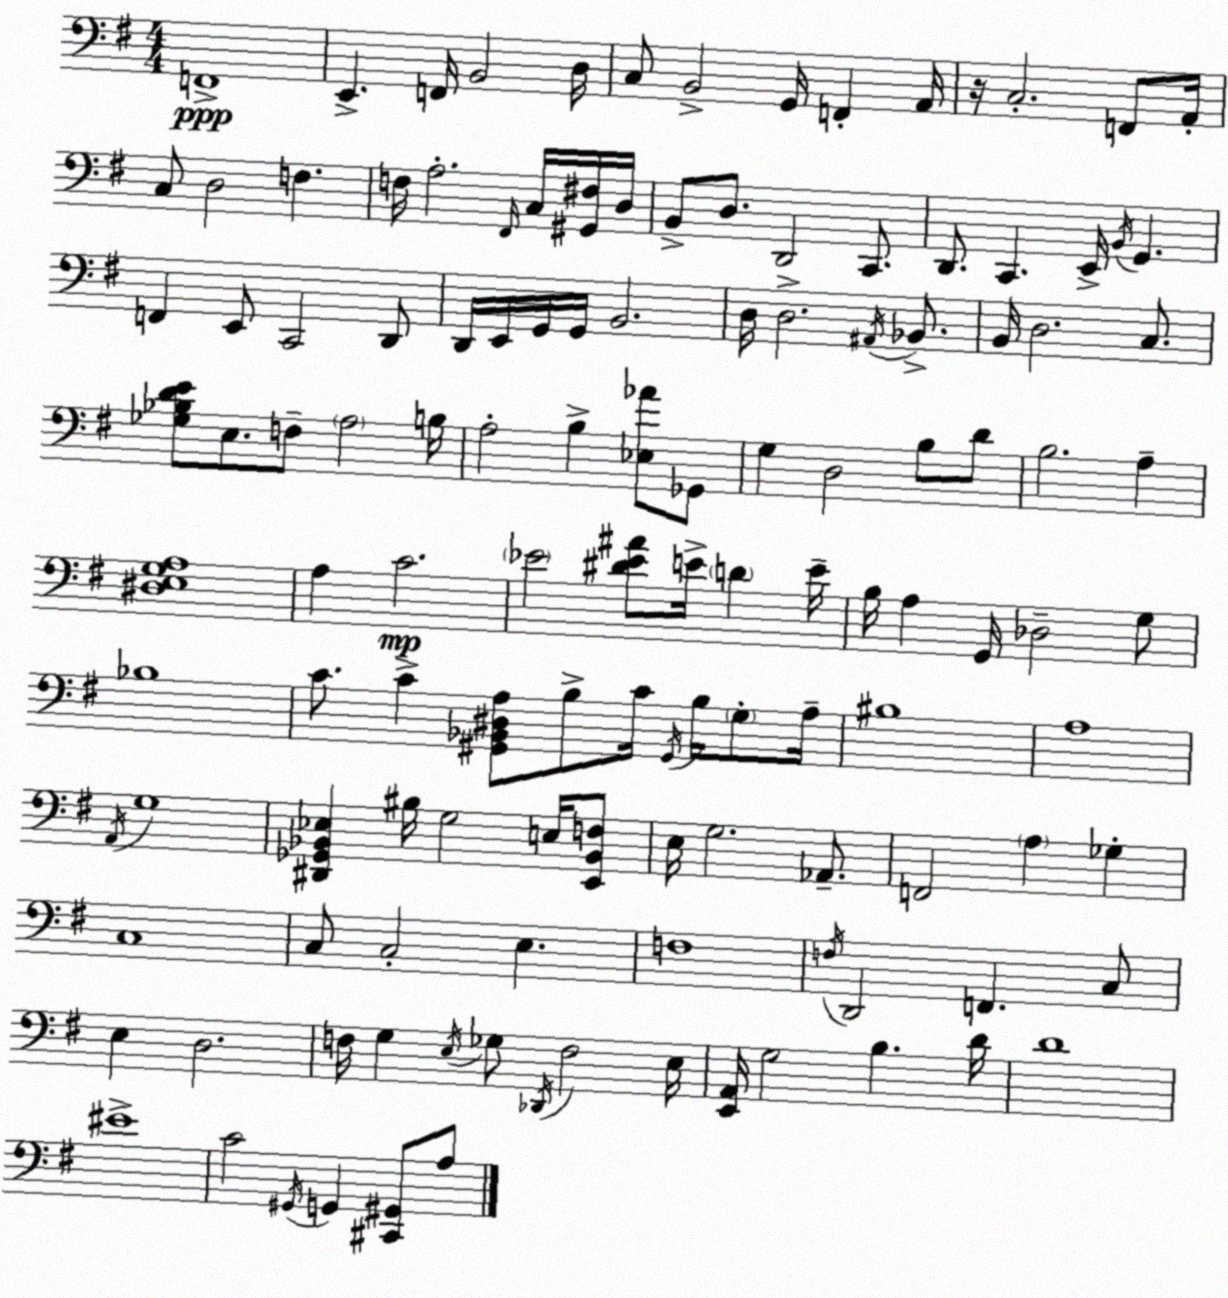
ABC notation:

X:1
T:
M:4/4
L:1/8
K:Em clef=bass
!ppp!!accent!=F,,8 | !accent!E,,3 =F,,/2 B,,4 D,/2 | C, !accent!B,,4 G,,/2 .=F,,2 A,,/2 | z/2 .C,6 =F,, .A,,/2 |
C, D,4 =F,3 | =F,/2 .A,6 {^F,,/2} C,/2 [^G,,^F,]/2 D,/2 | !accent!B,, D,3/2 D,,4 C,,3/2 | D,,3/2 C,,3 !accent!E,,/2 {/B,,/2} G,,3 |
=F,,2 E,, C,,4 D,, | D,,/2 E,,/2 G,,/2 G,,/2 B,,6 | D,/2 !accent!D,6 {/^A,,/2} !accent!_B,,3/2 | B,,/2 D,6 C,3/2 |
[_G,_B,DE] E,3/2 !tenuto!=F, A,4 =B,/2 | .A,4 !accent!B,2 [_E,_A] _G,, | G,2 D,4 B, D | B,6 !tenuto!A,2 |
[^D,E,G,A,]8 | A,2 !mp!C6 | _E4 [^D_E^A] !accent!=E/2 =D2 !tenuto!=E/2 | B,/2 A,2 G,,/2 !tenuto!_D,4 G, |
_B,8 | C3/2 !accent!C2 [^G,,_B,,^D,A,] !accent!=B, C/2 {/^G,,/2} =B,/2 .=G, !tenuto!A,/2 | ^B,8 | A,8 |
{/A,,/2} G,8 | [^D,,_G,,_B,,_E,]2 ^B,/2 =G,4 =E,/2 [=E,,_B,,=F,] | E,/2 G,6 !tenuto!_A,,3/2 | =F,,4 A,2 ._G,2 |
C,8 | C, .C,4 E,3 | =F,8 | {/=F,/2} D,,4 =F,,3 C, |
E,2 D,6 | =F,/2 G,2 {/E,/2} _G, {/_D,,/2} =F,4 E,/2 | [E,,A,,]/2 G,4 B,3 D/2 | D8 |
!accent!^E8 | C4 {/^G,,/2} =G,,2 [^C,,^G,,] A, |]